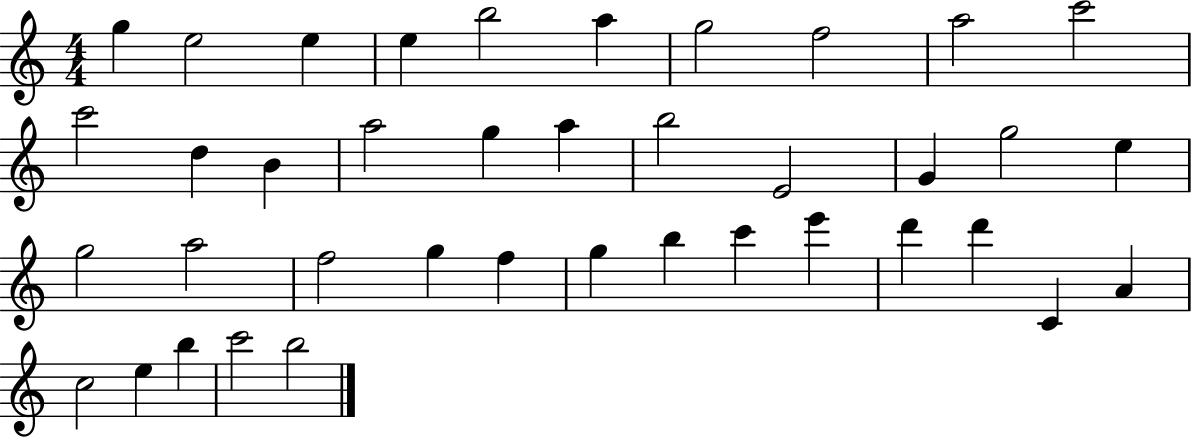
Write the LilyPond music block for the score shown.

{
  \clef treble
  \numericTimeSignature
  \time 4/4
  \key c \major
  g''4 e''2 e''4 | e''4 b''2 a''4 | g''2 f''2 | a''2 c'''2 | \break c'''2 d''4 b'4 | a''2 g''4 a''4 | b''2 e'2 | g'4 g''2 e''4 | \break g''2 a''2 | f''2 g''4 f''4 | g''4 b''4 c'''4 e'''4 | d'''4 d'''4 c'4 a'4 | \break c''2 e''4 b''4 | c'''2 b''2 | \bar "|."
}